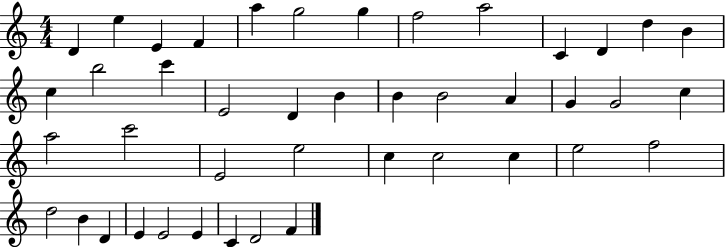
X:1
T:
M:4/4
L:1/8
K:C
D2 e2 E2 F2 | a2 g4 g2 | f4 a4 | C2 D2 d2 B2 |
c2 b4 c'2 | E4 D2 B2 | B2 B4 A2 | G2 G4 c2 |
a4 c'4 | E4 e4 | c2 c4 c2 | e4 f4 |
d4 B2 D2 | E2 E4 E2 | C2 D4 F2 |]